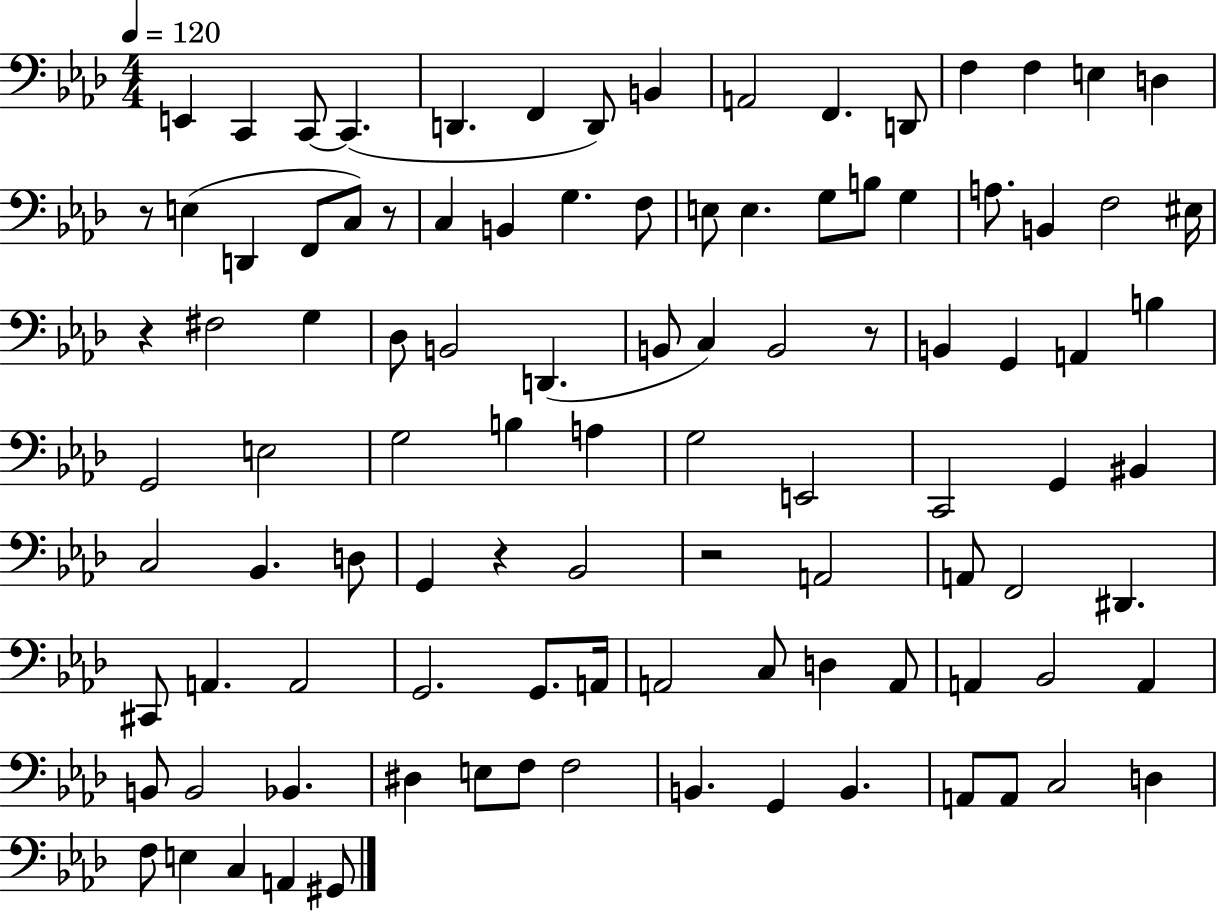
X:1
T:
M:4/4
L:1/8
Q:1/4=120
K:Ab clef=bass
=E,,2 C,,2 C,,- (C,,3 | =D,,3 F,,2 =D,,) =B,,2 | =A,,4 F,,3 =D,, | F,2 F,2 =E,2 =D,2 |
z (=E,2 =D,,2 F,, C,) z | C,2 =B,,2 G,3 F, | =E, =E,3 G, =B, G,2 | =A,3/2 =B,,2 F,4 ^E,/2 |
z2 ^F,4 G,2 | D, =B,,4 (=D,,3 | =B,, C,2) =B,,4 z | =B,,2 G,,2 =A,,2 =B,2 |
G,,4 =E,4 | G,4 =B,2 =A,2 | G,4 =E,,4 | C,,4 G,,2 ^B,,2 |
C,4 B,,3 =D, | G,,2 z2 B,,4 | z4 =A,,4 | =A,, F,,4 ^D,,3 |
^C,, =A,,3 =A,,4 | G,,6 G,,3/2 =A,,/2 | =A,,4 C, =D,2 =A,, | =A,,2 B,,4 =A,,2 |
=B,, =B,,4 _B,,3 | ^D,2 =E, F, F,4 | =B,,3 G,,2 =B,,3 | =A,, =A,, C,4 =D,2 |
F, =E,2 C,2 =A,,2 ^G,, |]